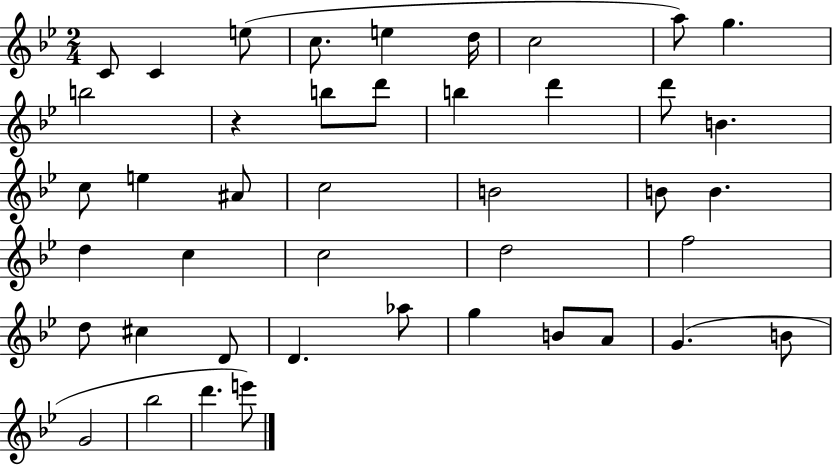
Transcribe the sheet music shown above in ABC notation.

X:1
T:
M:2/4
L:1/8
K:Bb
C C2 (=e | c3/2 =e2 d/2 | c4 | a) g3 |
=b4 | z2 =b d' | =b2 d'2 | d' =B3 |
c =e2 ^A | c4 | =B4 | =B =B3 |
d2 c2 | c4 | d4 | f4 |
d ^c2 D | D3 _a | g2 =B A | (G3 =B |
G4 | b4 | d'3 =e') |]